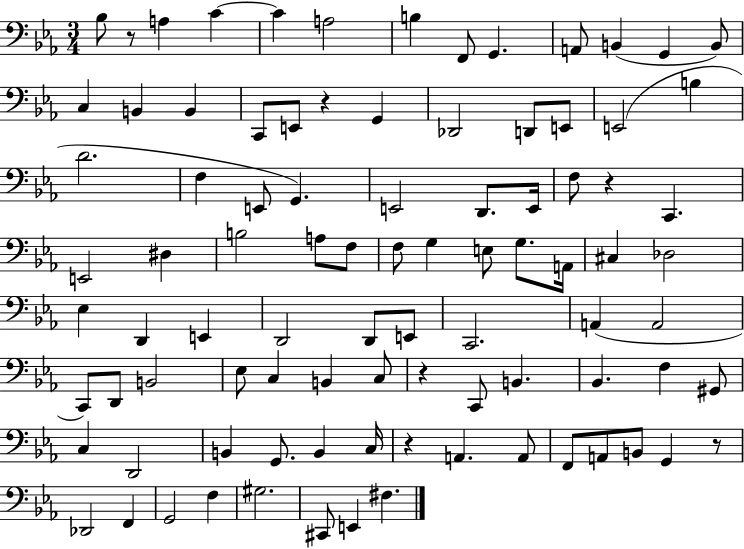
Bb3/e R/e A3/q C4/q C4/q A3/h B3/q F2/e G2/q. A2/e B2/q G2/q B2/e C3/q B2/q B2/q C2/e E2/e R/q G2/q Db2/h D2/e E2/e E2/h B3/q D4/h. F3/q E2/e G2/q. E2/h D2/e. E2/s F3/e R/q C2/q. E2/h D#3/q B3/h A3/e F3/e F3/e G3/q E3/e G3/e. A2/s C#3/q Db3/h Eb3/q D2/q E2/q D2/h D2/e E2/e C2/h. A2/q A2/h C2/e D2/e B2/h Eb3/e C3/q B2/q C3/e R/q C2/e B2/q. Bb2/q. F3/q G#2/e C3/q D2/h B2/q G2/e. B2/q C3/s R/q A2/q. A2/e F2/e A2/e B2/e G2/q R/e Db2/h F2/q G2/h F3/q G#3/h. C#2/e E2/q F#3/q.